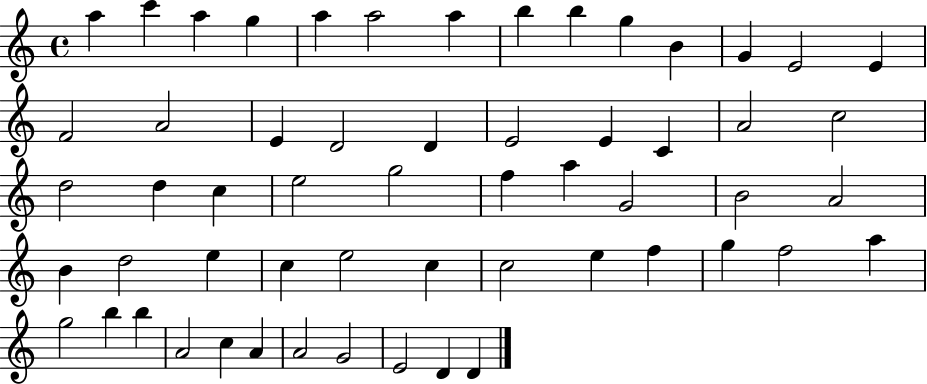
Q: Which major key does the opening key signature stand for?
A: C major